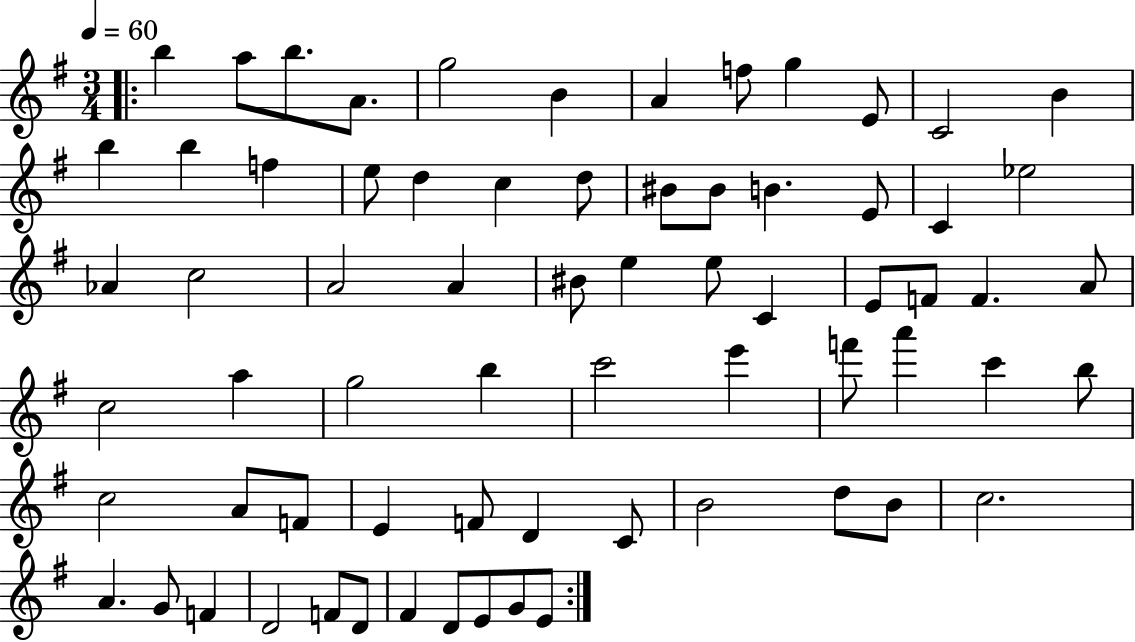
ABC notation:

X:1
T:
M:3/4
L:1/8
Q:1/4=60
K:G
|: b2 a b3/2 A3/2 | g4 B2 | A2 =f g2 E | C4 B2 |
b2 b2 =f2 | e d2 c2 d | ^B ^B =B3 E | C2 _e4 |
_A2 c4 | A4 A2 | ^B e2 e C2 | E =F =F3 A |
c4 a2 | g4 b2 | c'4 e'2 | =f' a'2 c'2 b |
c4 A =F | E2 =F D2 C | B4 d B | c6 |
A3 G =F2 | D4 =F D | F2 D E G E :|